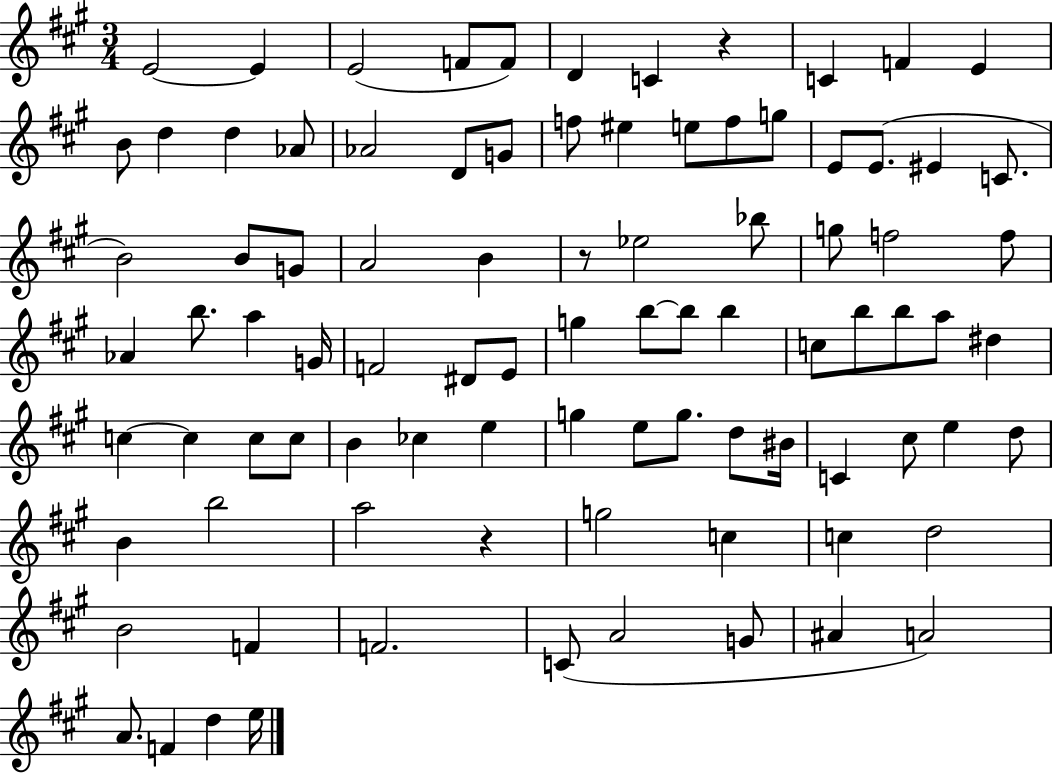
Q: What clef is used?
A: treble